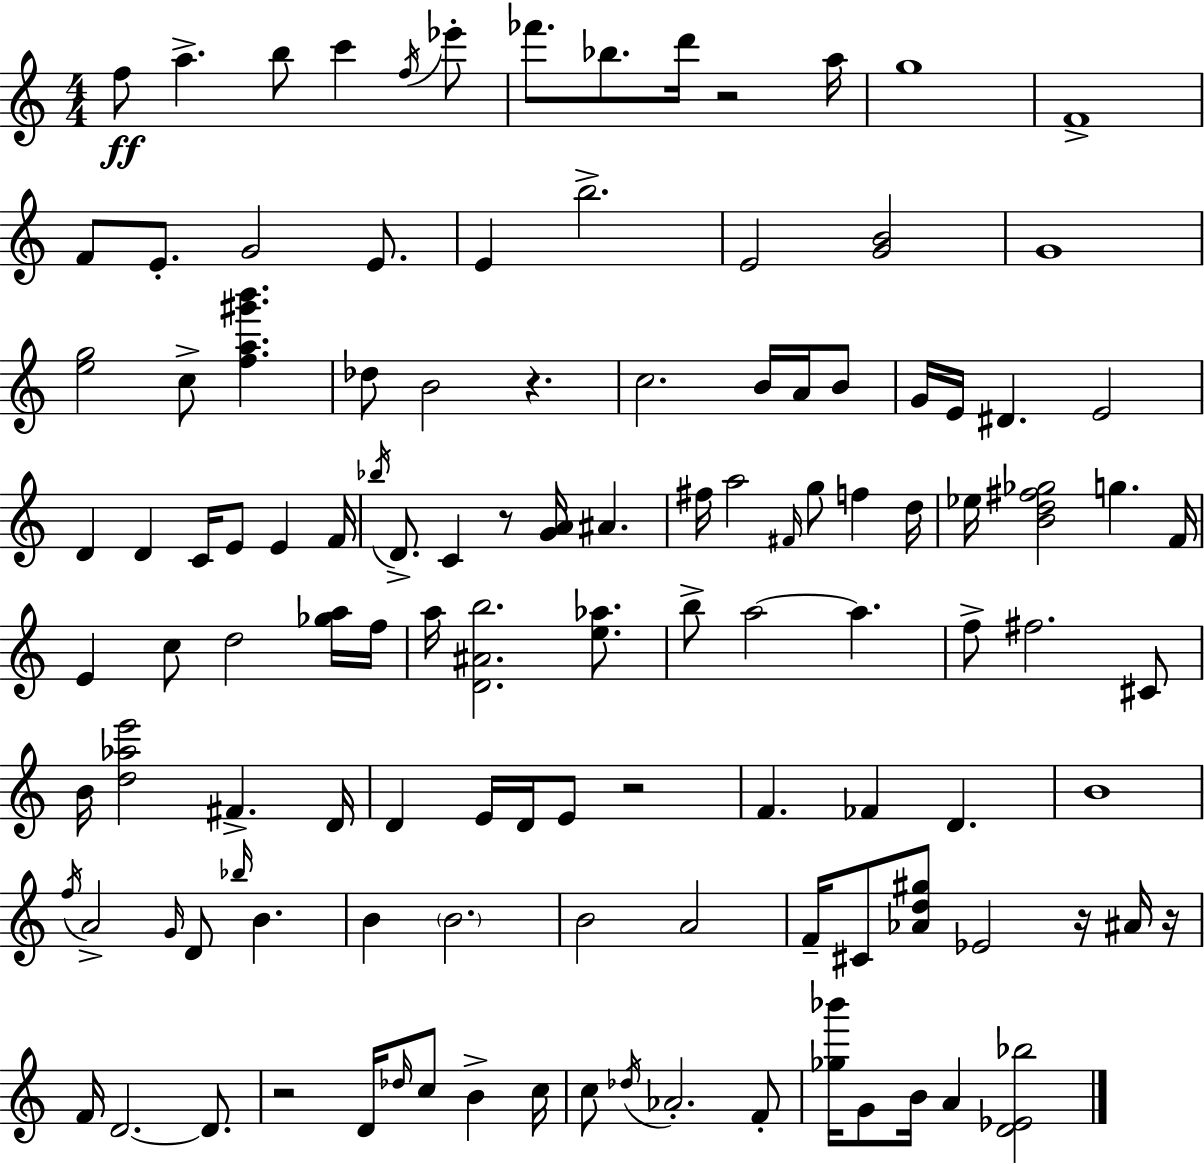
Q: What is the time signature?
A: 4/4